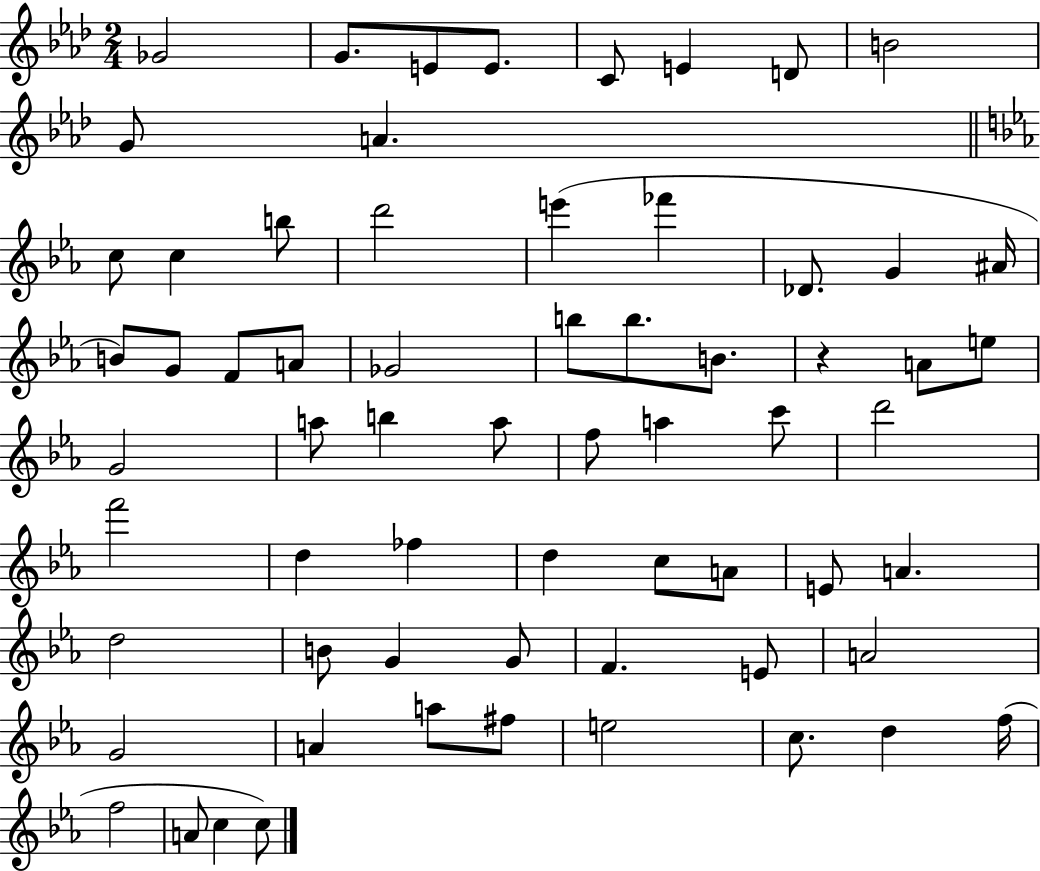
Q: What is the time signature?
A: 2/4